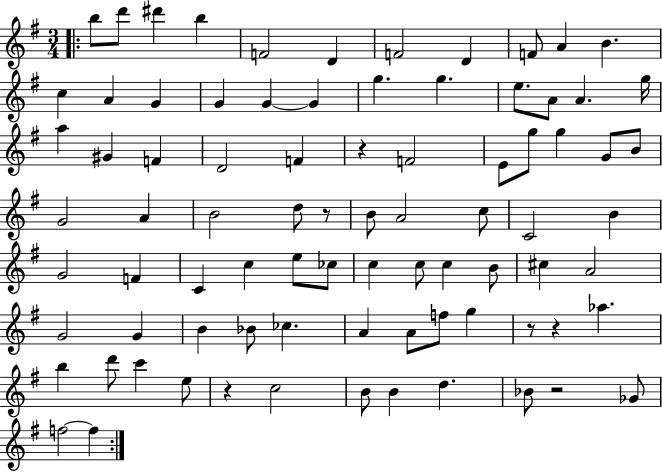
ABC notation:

X:1
T:
M:3/4
L:1/8
K:G
|: b d' ^d'2 b2 | =F4 D2 | =F4 D2 | =F A2 B3 |
c2 A2 G2 | G2 G2- G2 | g3 g3 | e3/2 A A3 g/2 |
a2 ^G2 =F2 | D4 =F2 | z2 =F4 | E g g2 G B |
G4 A2 | B4 d z | B A4 c | C4 B2 |
G4 =F2 | C2 c2 e _c | c2 c c2 B | ^c2 A4 |
G4 G2 | B2 _B _c3 | A2 A =f g2 | z z2 _a3 |
b2 d' c'2 e | z2 c4 | B B2 d3 | _B z4 _G |
=f4- =f2 :|